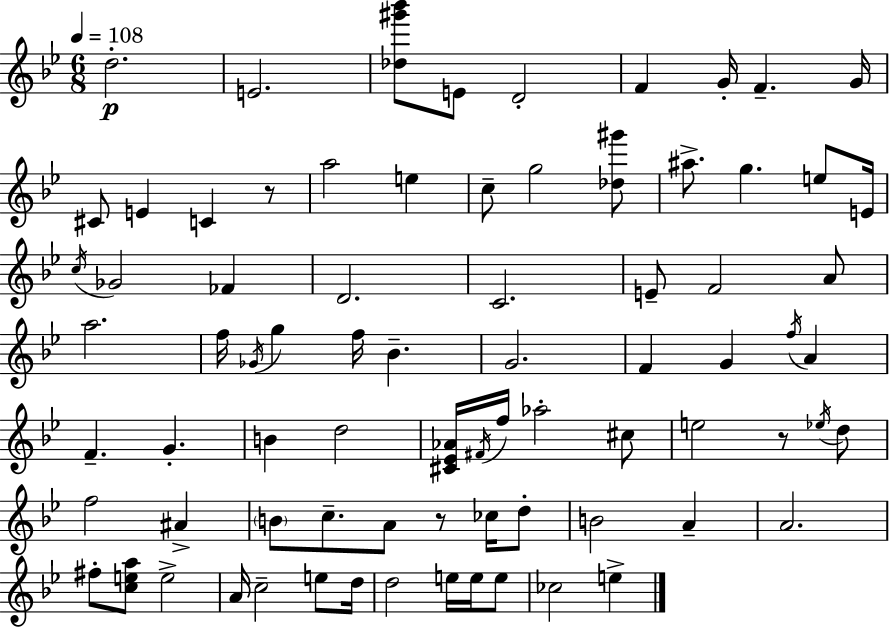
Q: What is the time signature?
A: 6/8